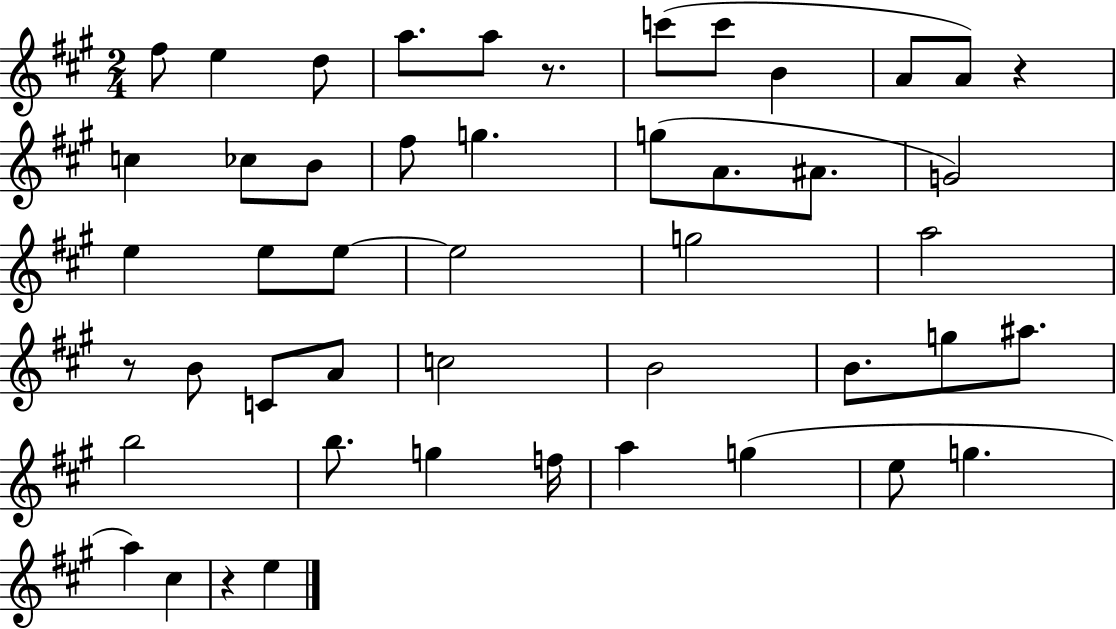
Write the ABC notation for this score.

X:1
T:
M:2/4
L:1/8
K:A
f e2 d | a3/2 a z3/2 | (=c' =c' B2 | A A) z2 |
=c2 _c B | f =g3 | (=g A3/2 ^A3/2 | =G4) |
e2 e e- | e4 | =g4 | a4 |
z B =C A | =c4 | B4 | B3/2 =g ^a3/2 |
b4 | b3/2 =g2 =f/2 | a2 (=g2 | e =g3 |
a2) c2 | z2 e2 |]